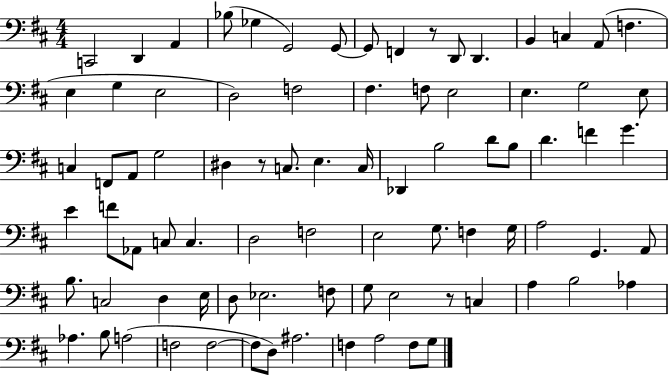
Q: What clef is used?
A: bass